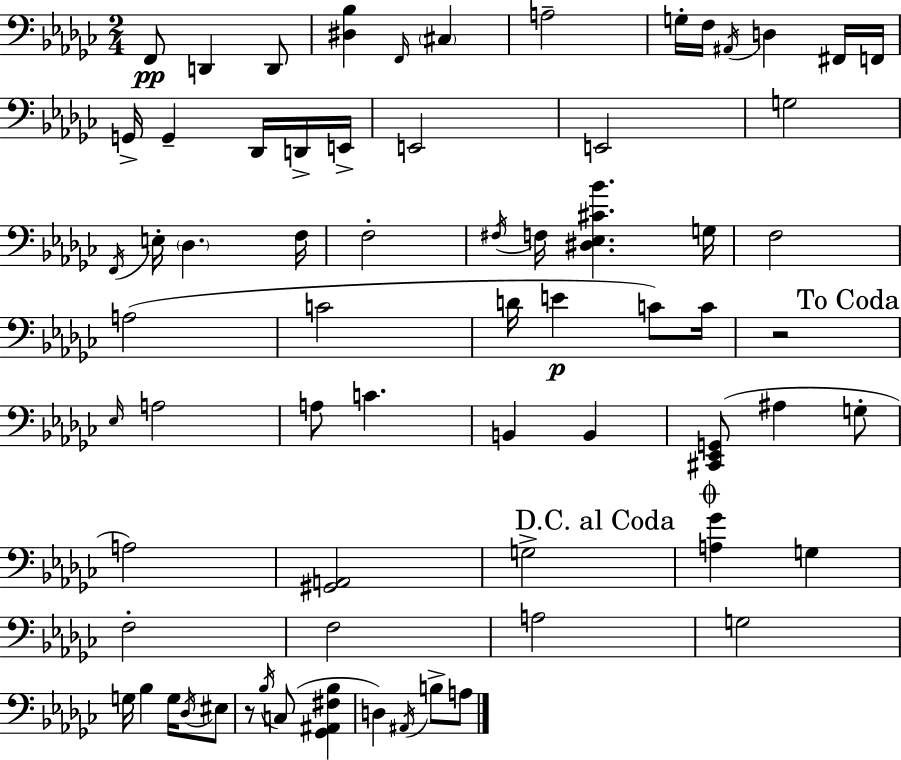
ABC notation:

X:1
T:
M:2/4
L:1/8
K:Ebm clef=bass
!pp!F,, =D,,2 =D,, | [^D,B,]2 {F,,/2} ^C,2 | !tenuto!=A,4 | .=G,/2 F,/2 {/^A,,/2} =D,2 ^F,,/2 =F,,/2 |
!accent!=G,,/2 !tenuto!=G,,2 D,,/2 !accent!=D,,/2 !accent!=E,,/2 | =E,,4 | =E,,4 | =G,4 |
{/F,,/2} .=E,/2 D,3 F,/2 | .F,4 | {/^F,/2} =F,/2 [^D,E,^CB]3 =G,/2 | F,4 |
(=A,4 | =C4 | =D/2 !p!=E2 =C) =C/2 | z4 "^To Coda"|
{E,/2} =A,4 | =A, =C3 | =B,,2 =B,,2 | ([^C,,E,,=G,,] ^A,2 .=G, |
=A,4) | [^G,,=A,,]4 | !accent!=G,4 "^D.C. al Coda"| !coda![=A,G]2 =G,2 |
.F,4 | F,4 | =A,4 | =G,4 |
=G,/2 B,2 =G,/2 {/D,/2} ^E, | z {/B,/2} (=C, [G,,^A,,^F,B,]2 | =D,2) {/^A,,/2} !accent!=B, =A, |]